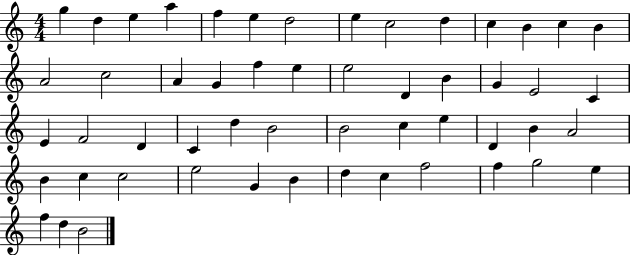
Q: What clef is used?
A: treble